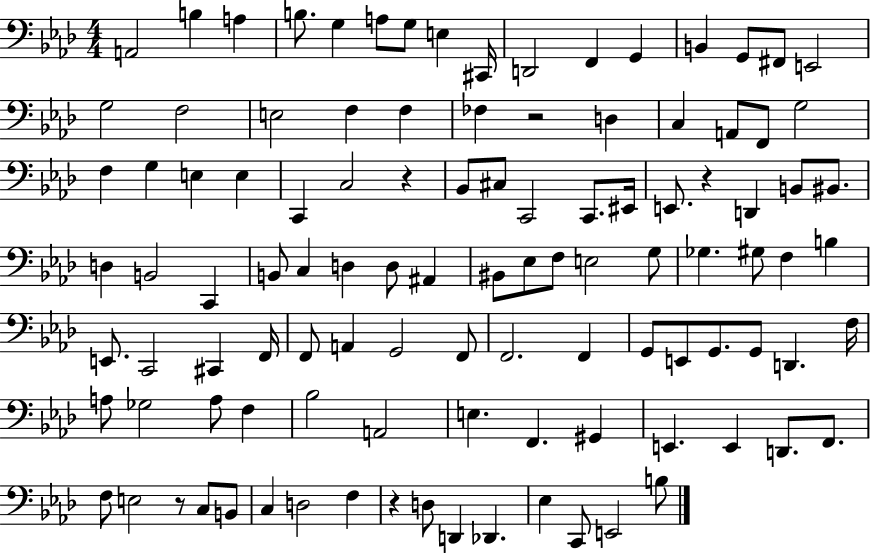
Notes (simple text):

A2/h B3/q A3/q B3/e. G3/q A3/e G3/e E3/q C#2/s D2/h F2/q G2/q B2/q G2/e F#2/e E2/h G3/h F3/h E3/h F3/q F3/q Fb3/q R/h D3/q C3/q A2/e F2/e G3/h F3/q G3/q E3/q E3/q C2/q C3/h R/q Bb2/e C#3/e C2/h C2/e. E#2/s E2/e. R/q D2/q B2/e B#2/e. D3/q B2/h C2/q B2/e C3/q D3/q D3/e A#2/q B#2/e Eb3/e F3/e E3/h G3/e Gb3/q. G#3/e F3/q B3/q E2/e. C2/h C#2/q F2/s F2/e A2/q G2/h F2/e F2/h. F2/q G2/e E2/e G2/e. G2/e D2/q. F3/s A3/e Gb3/h A3/e F3/q Bb3/h A2/h E3/q. F2/q. G#2/q E2/q. E2/q D2/e. F2/e. F3/e E3/h R/e C3/e B2/e C3/q D3/h F3/q R/q D3/e D2/q Db2/q. Eb3/q C2/e E2/h B3/e